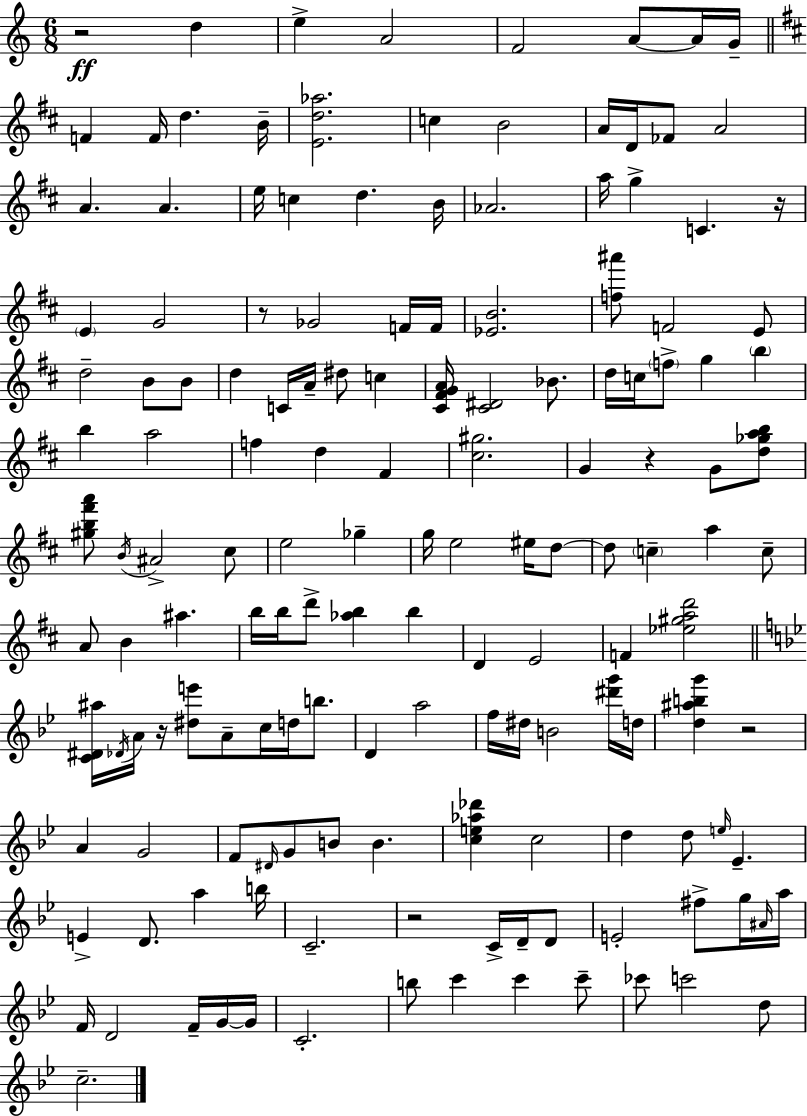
X:1
T:
M:6/8
L:1/8
K:Am
!ff!z4 d2 | !accent!e2 A4 | F4 A- A/2 !tenuto!G/2 ||
K:Bm
=F2 =F/2 d3 !tenuto!B/2 | [Ed_a]6 | =c2 B4 | A/2 D/2 _F A4 |
A3 A3 | e/2 =c2 d3 B/2 | _A6 | a/2 !accent!g2 =C3 z/2 |
E2 G4 | z _G4 =F/2 =F/2 | [_EB]6 | [=f^a'] =F4 E |
!tenuto!d4 B B | d2 =C/2 !tenuto!A/2 ^d =c2 | [CFGA]/2 [C^D]4 _B3/2 | d/2 =c/2 !accent!=f g2 b2 |
b2 a4 | =f2 d2 ^F2 | [c^g]6 | G2 z2 G [d_gab] |
[^gbf'a'] {/B/2} !accent!^A4 c | e4 !tenuto!_g2 | g/2 e4 ^e/2 d- | d !tenuto!=c2 a2 !tenuto!=c |
A B2 ^a3 | b/2 b/2 !accent!d' [_ab]2 b2 | D2 E4 | =F2 [_e^gad']4 ||
K:Gm
[C^D^a]/2 {/_D/2} =A/2 z/2 [^d=e'] !tenuto!=A c/2 =d/2 =b3/2 | D2 a4 | f/2 ^d/2 =B4 [^d'g']/2 =d/2 | [d^a=bg']2 z4 |
A2 G4 | F {^D/2} G =B =B3 | [c=e_a_d']2 c4 | d2 d {=e/2} !tenuto!_E3 |
!accent!=E2 D3/2 a2 =b/2 | !tenuto!C6 | z4 !accent!C/2 !tenuto!D/2 D | .=E4 !accent!^f g/2 {^A/2} =a/2 |
F/2 D4 !tenuto!F/2 G/2- G/2 | .C6 | =b c'2 c'2 !tenuto!c' | _c' =c'4 d |
!tenuto!c6 |]